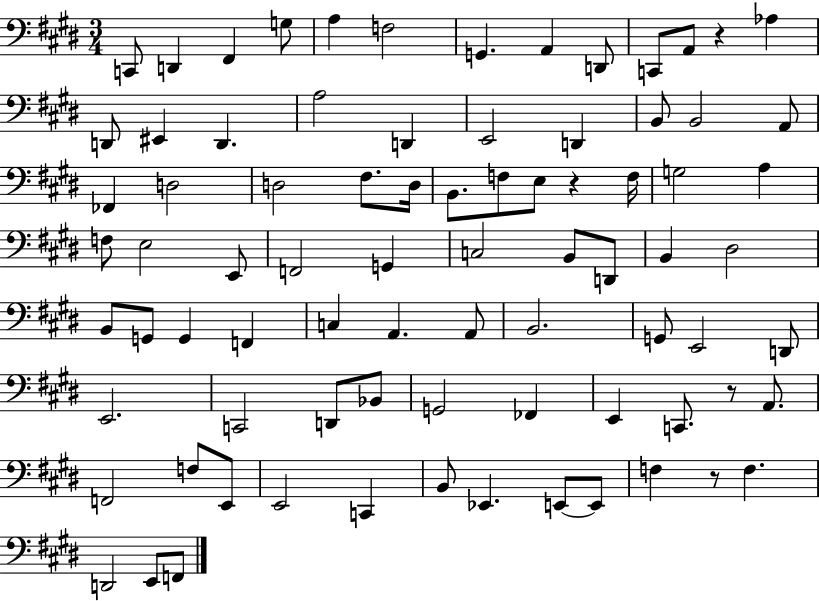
{
  \clef bass
  \numericTimeSignature
  \time 3/4
  \key e \major
  c,8 d,4 fis,4 g8 | a4 f2 | g,4. a,4 d,8 | c,8 a,8 r4 aes4 | \break d,8 eis,4 d,4. | a2 d,4 | e,2 d,4 | b,8 b,2 a,8 | \break fes,4 d2 | d2 fis8. d16 | b,8. f8 e8 r4 f16 | g2 a4 | \break f8 e2 e,8 | f,2 g,4 | c2 b,8 d,8 | b,4 dis2 | \break b,8 g,8 g,4 f,4 | c4 a,4. a,8 | b,2. | g,8 e,2 d,8 | \break e,2. | c,2 d,8 bes,8 | g,2 fes,4 | e,4 c,8. r8 a,8. | \break f,2 f8 e,8 | e,2 c,4 | b,8 ees,4. e,8~ e,8 | f4 r8 f4. | \break d,2 e,8 f,8 | \bar "|."
}